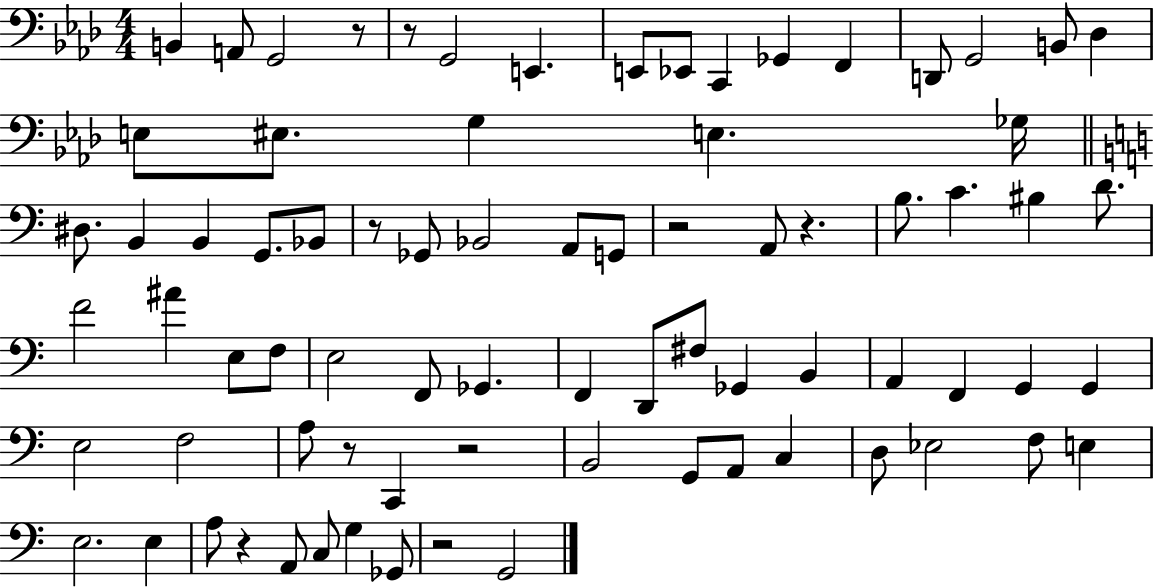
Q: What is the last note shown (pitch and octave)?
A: G2